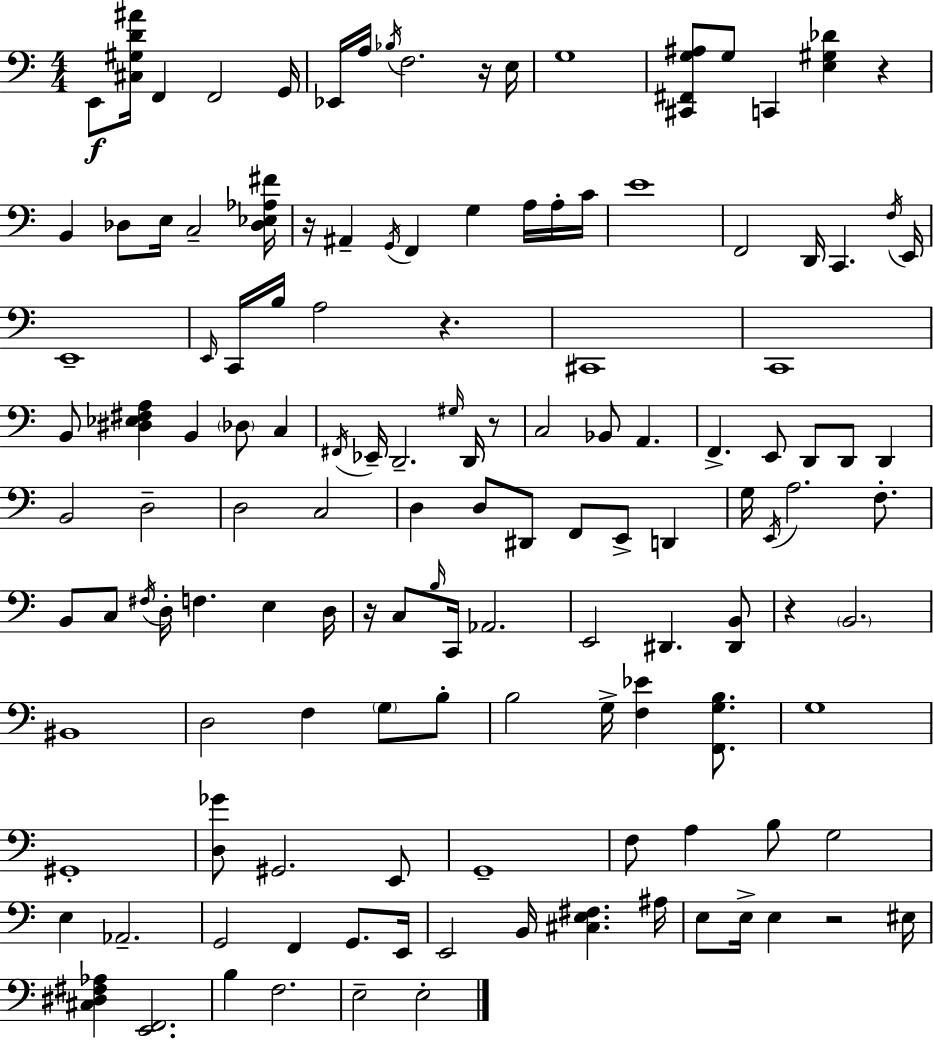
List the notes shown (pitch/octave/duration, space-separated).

E2/e [C#3,G#3,D4,A#4]/s F2/q F2/h G2/s Eb2/s A3/s {Bb3/s} F3/h. R/s E3/s G3/w [C#2,F#2,G3,A#3]/e G3/e C2/q [E3,G#3,Db4]/q R/q B2/q Db3/e E3/s C3/h [Db3,Eb3,Ab3,F#4]/s R/s A#2/q {G2/s} F2/q G3/q A3/s A3/s C4/s E4/w F2/h D2/s C2/q. {F3/s} E2/s E2/w {E2/s} C2/s B3/s A3/h R/q. C#2/w C2/w B2/e [D#3,Eb3,F#3,A3]/q B2/q Db3/e C3/q {F#2/s} Eb2/s D2/h. {G#3/s} D2/s R/e C3/h Bb2/e A2/q. F2/q. E2/e D2/e D2/e D2/q B2/h D3/h D3/h C3/h D3/q D3/e D#2/e F2/e E2/e D2/q G3/s {E2/s} A3/h. F3/e. B2/e C3/e {F#3/s} D3/s F3/q. E3/q D3/s R/s C3/e {B3/s} C2/s Ab2/h. E2/h D#2/q. [D#2,B2]/e R/q B2/h. B#2/w D3/h F3/q G3/e B3/e B3/h G3/s [F3,Eb4]/q [F2,G3,B3]/e. G3/w G#2/w [D3,Gb4]/e G#2/h. E2/e G2/w F3/e A3/q B3/e G3/h E3/q Ab2/h. G2/h F2/q G2/e. E2/s E2/h B2/s [C#3,E3,F#3]/q. A#3/s E3/e E3/s E3/q R/h E#3/s [C#3,D#3,F#3,Ab3]/q [E2,F2]/h. B3/q F3/h. E3/h E3/h